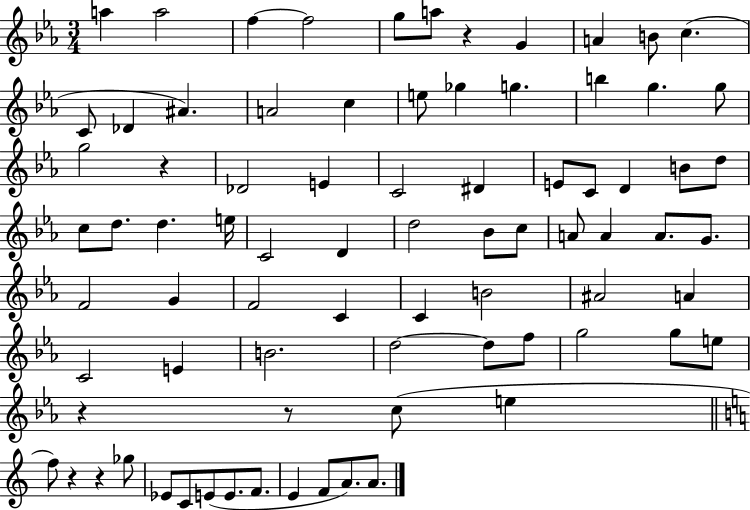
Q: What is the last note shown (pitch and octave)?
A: A4